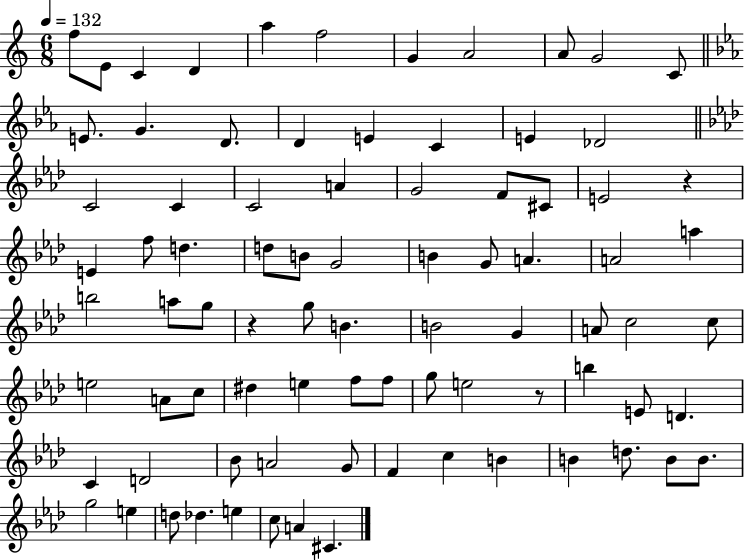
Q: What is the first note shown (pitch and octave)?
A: F5